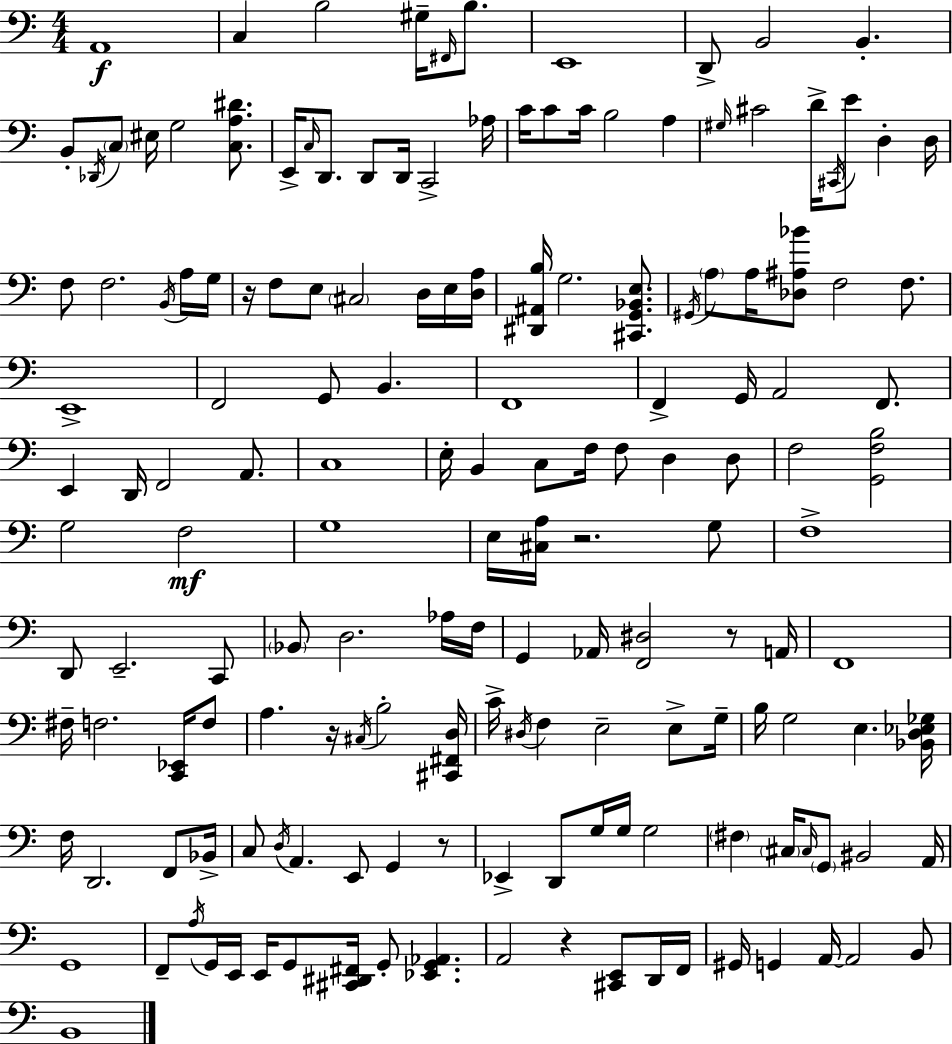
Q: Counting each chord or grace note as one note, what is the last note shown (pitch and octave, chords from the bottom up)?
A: B2